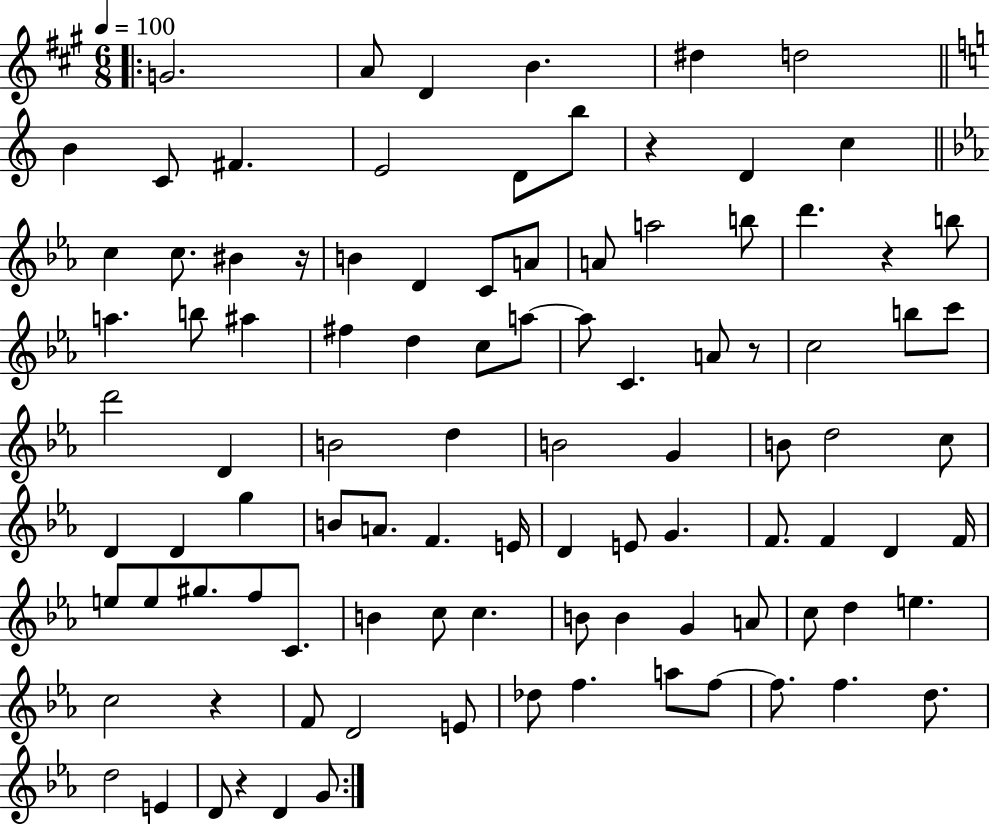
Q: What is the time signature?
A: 6/8